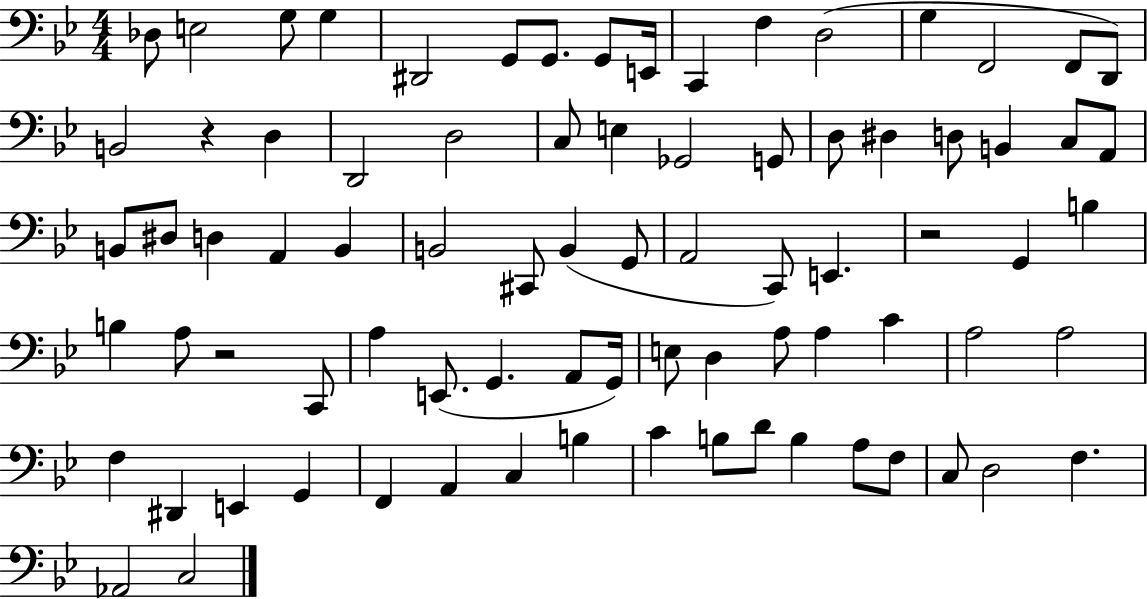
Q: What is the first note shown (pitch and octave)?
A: Db3